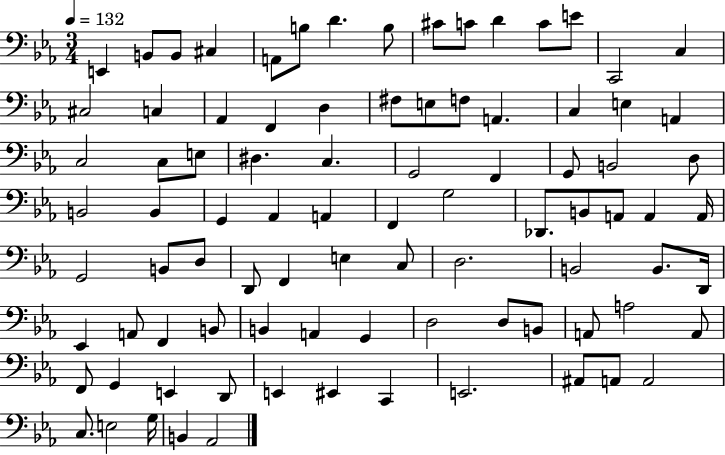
X:1
T:
M:3/4
L:1/8
Q:1/4=132
K:Eb clef=bass
=E,,2 =B,, =B,, ^C,2 | =A,, =B, D3 =B, | ^C =C D2 =C =E | C,,4 C,2 |
^C,4 =C,2 | A,,2 F,,2 D,2 | ^F, =E, =F, =A,,3 | C,2 =E,2 =A,,2 |
C,4 C, =E, | ^D,3 C,3 | G,,4 F,,2 | G,, =B,,4 D, |
=B,,4 =B,,2 | G,,2 A,,2 =A,,2 | F,,2 G,4 | _D,,3/2 =B,, =A,, =A,,2 =A,,/2 |
G,,4 =B,, D, | D,, F,,2 =E,2 C, | D,6 | =B,,4 =B,,3/2 D,,/2 |
E,,2 =A,, F,,2 =B,, | =B,,2 =A,,2 G,,2 | D,4 D, =B,, | =A,, =A,4 =A,, |
F,, G,,2 =E,,2 D,, | =E,,2 ^E,,2 C,,2 | =E,,6 | ^A,, =A,, =A,,4 |
C,3/2 =E,4 G,/2 | =B,,2 A,,4 |]